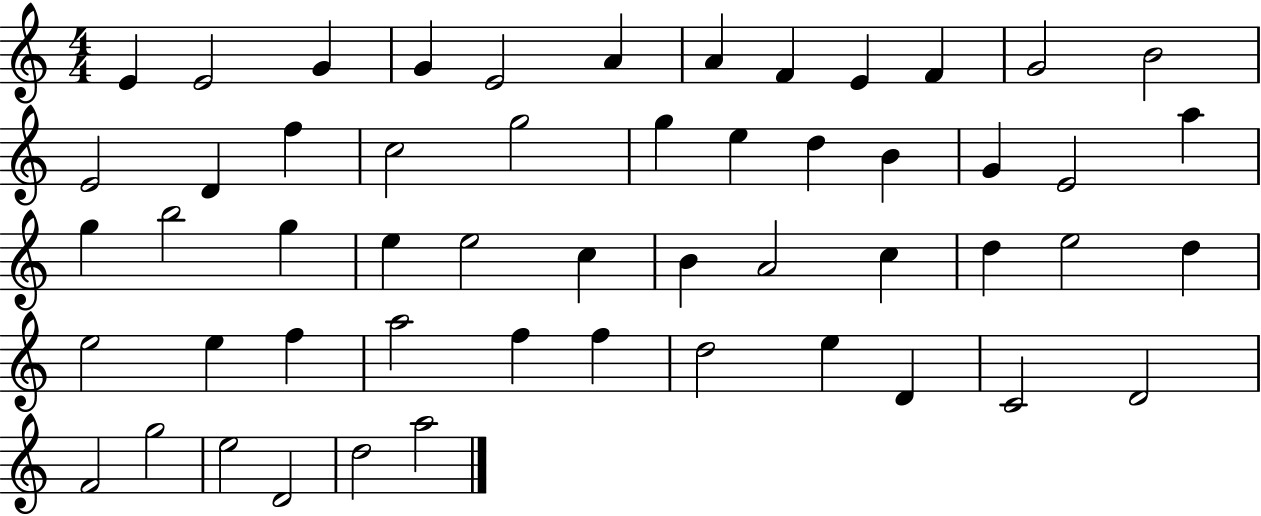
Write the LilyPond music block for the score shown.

{
  \clef treble
  \numericTimeSignature
  \time 4/4
  \key c \major
  e'4 e'2 g'4 | g'4 e'2 a'4 | a'4 f'4 e'4 f'4 | g'2 b'2 | \break e'2 d'4 f''4 | c''2 g''2 | g''4 e''4 d''4 b'4 | g'4 e'2 a''4 | \break g''4 b''2 g''4 | e''4 e''2 c''4 | b'4 a'2 c''4 | d''4 e''2 d''4 | \break e''2 e''4 f''4 | a''2 f''4 f''4 | d''2 e''4 d'4 | c'2 d'2 | \break f'2 g''2 | e''2 d'2 | d''2 a''2 | \bar "|."
}